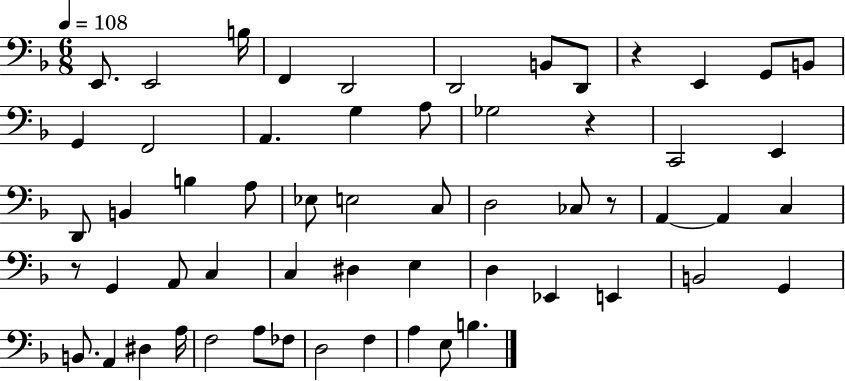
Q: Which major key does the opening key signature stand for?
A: F major